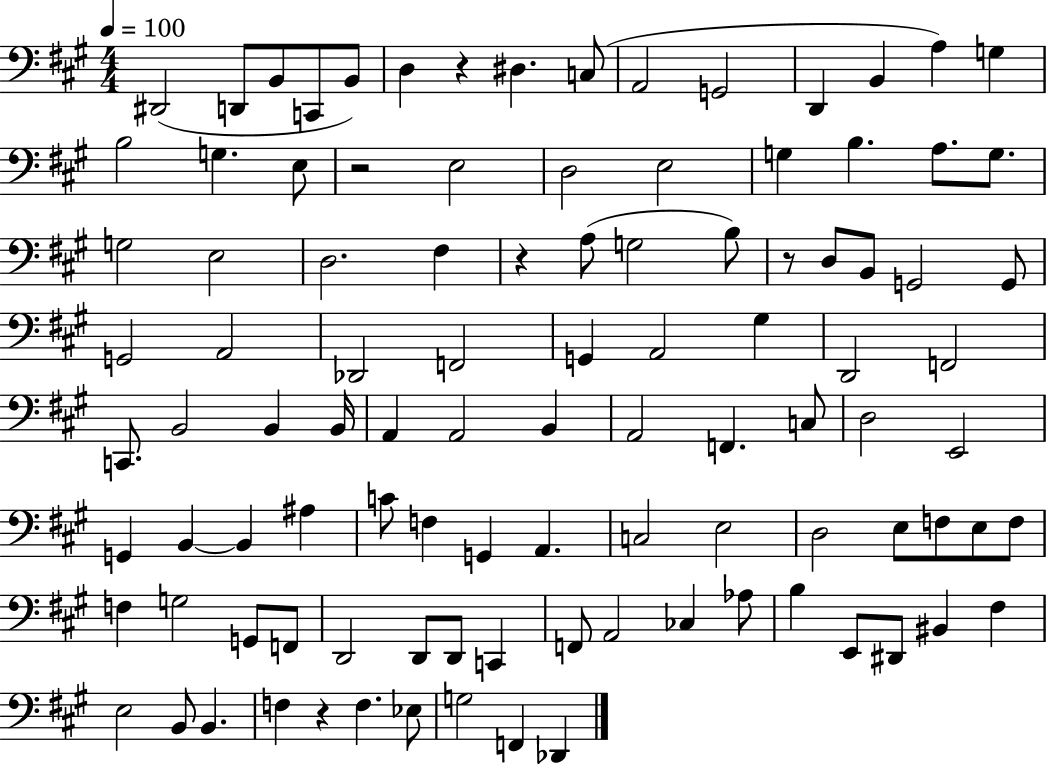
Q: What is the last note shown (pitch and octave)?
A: Db2